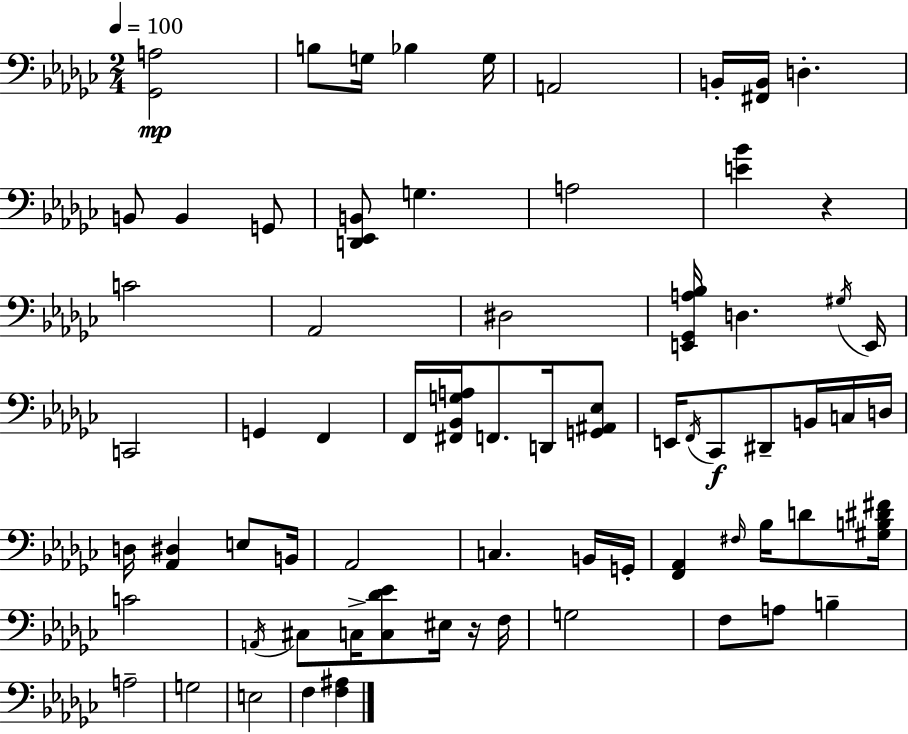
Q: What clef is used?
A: bass